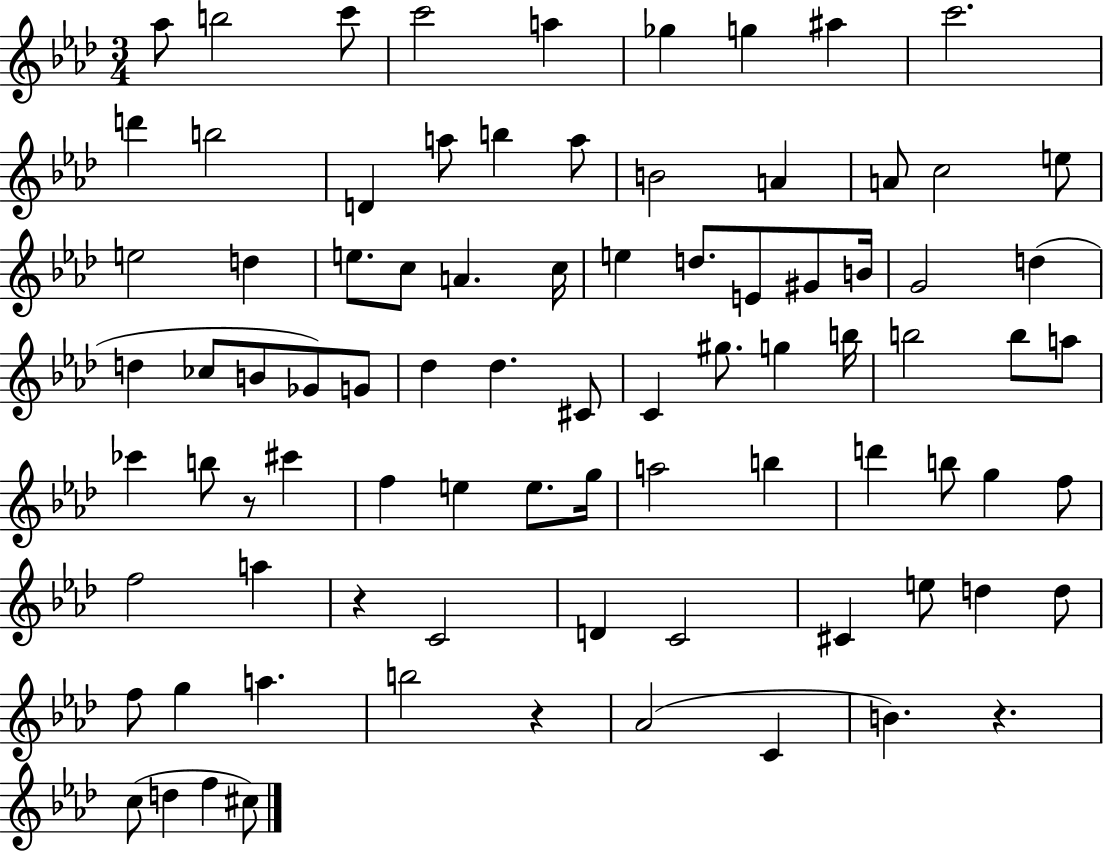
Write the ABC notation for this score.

X:1
T:
M:3/4
L:1/8
K:Ab
a =b4 c' | c'4 =a2 | _g2 =g2 ^a2 | c'6 |
=d'2 =b4 | =D2 =a =b2 =a | =B4 =A2 | =A c4 =e |
=e4 =d2 | =e3/2 c =A3 c/2 | =e2 =d3/2 =E ^G =B/2 | G4 (=d2 |
=d2 _c =B _G) =G | d2 d3 ^C | C2 ^g3/2 =g2 =b/2 | =b4 =b =a |
_c'2 =b z ^c'2 | f2 =e2 =e3/2 g/2 | =a4 =b2 | =d'2 =b g2 f |
f4 =a2 | z2 C4 | =D2 C4 | ^C2 =e =d2 =d |
f g2 =a3 | =b4 z2 | (A4 C2 | =B3) z3 |
(c =d2 f2 ^c) |]